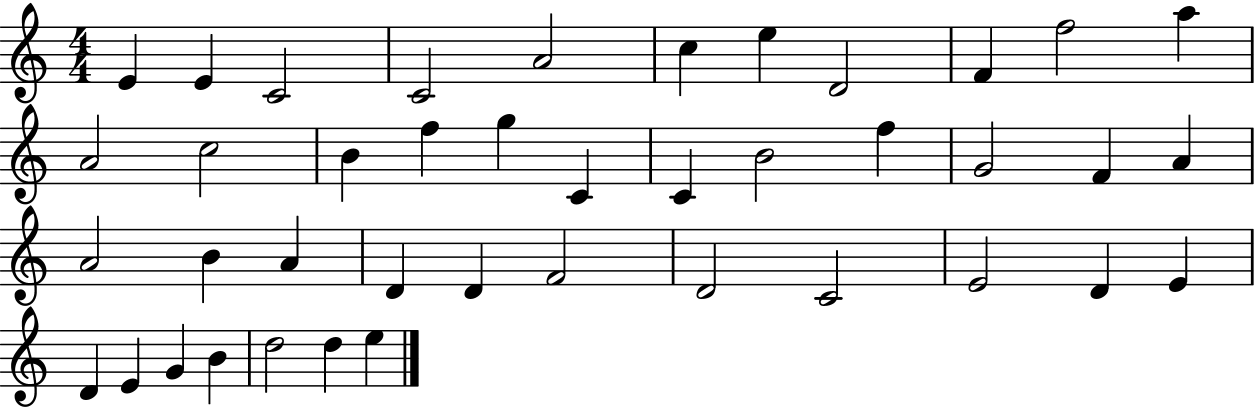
E4/q E4/q C4/h C4/h A4/h C5/q E5/q D4/h F4/q F5/h A5/q A4/h C5/h B4/q F5/q G5/q C4/q C4/q B4/h F5/q G4/h F4/q A4/q A4/h B4/q A4/q D4/q D4/q F4/h D4/h C4/h E4/h D4/q E4/q D4/q E4/q G4/q B4/q D5/h D5/q E5/q